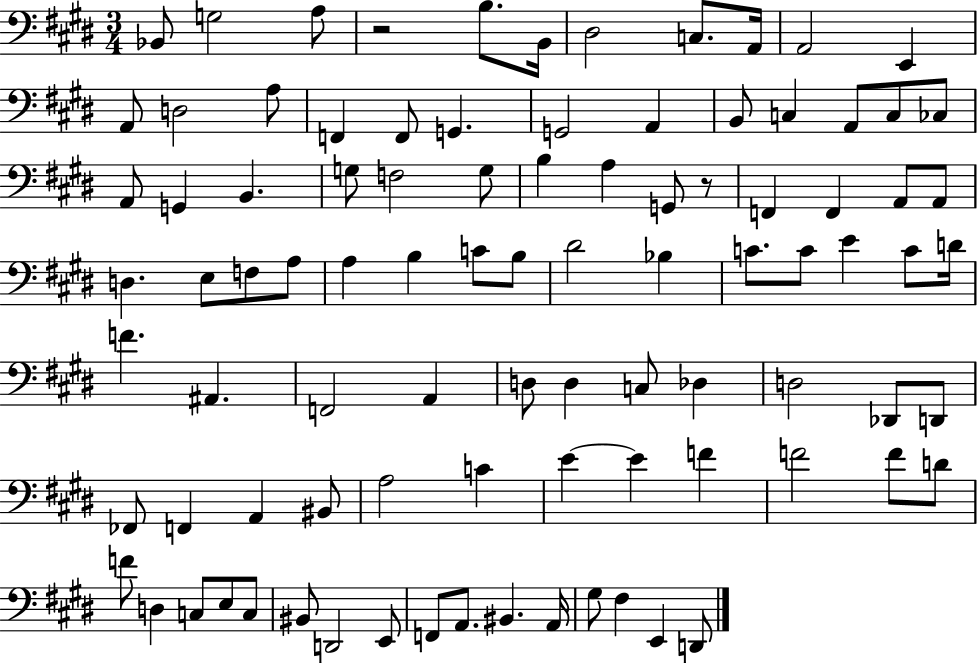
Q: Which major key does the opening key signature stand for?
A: E major